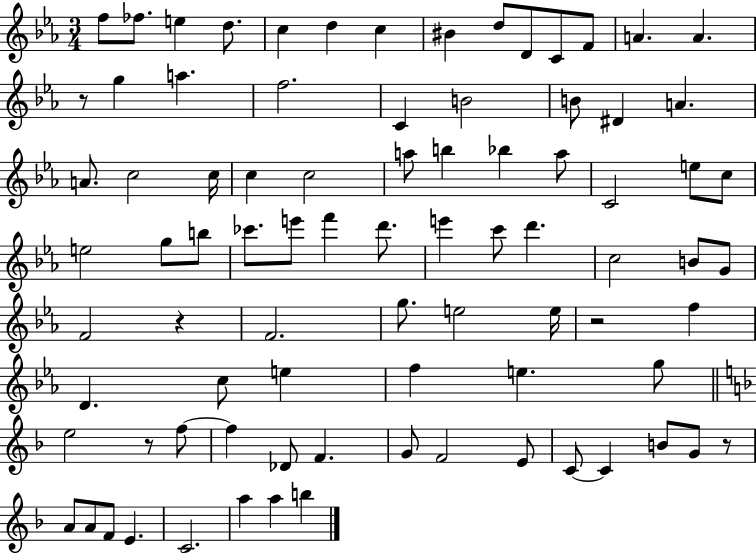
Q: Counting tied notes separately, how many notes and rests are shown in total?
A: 84